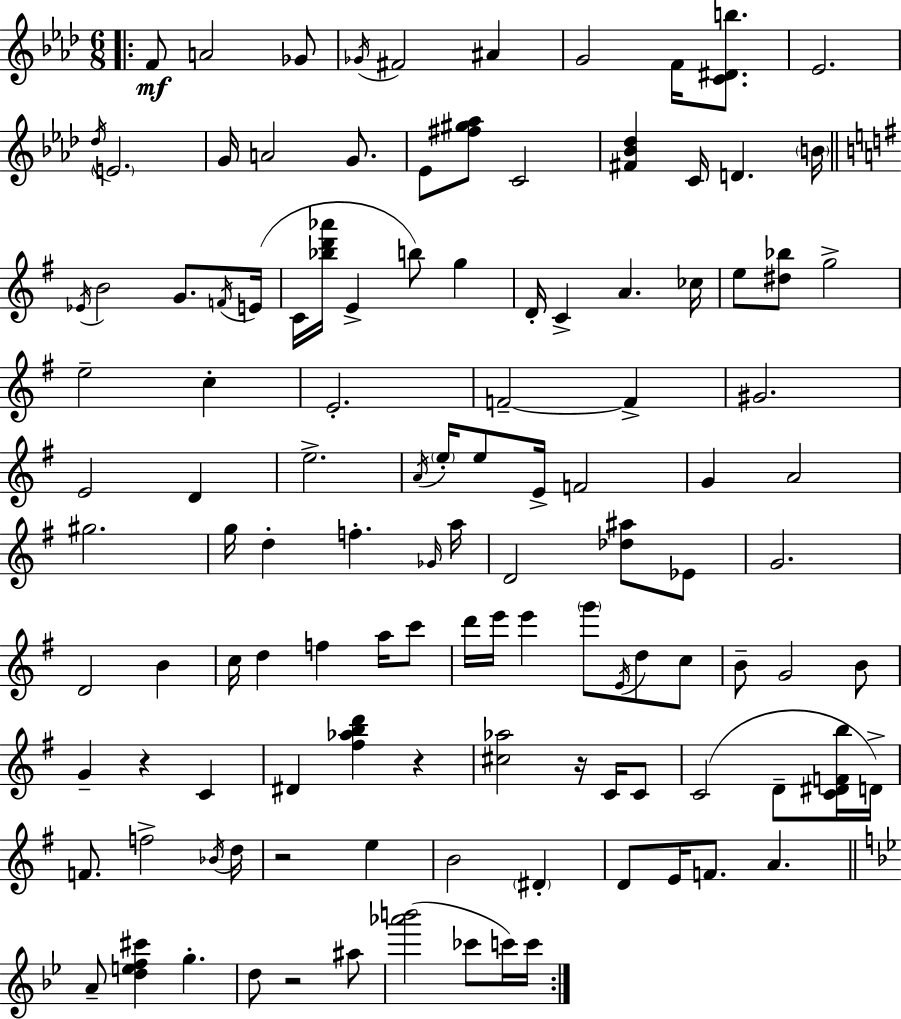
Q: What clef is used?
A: treble